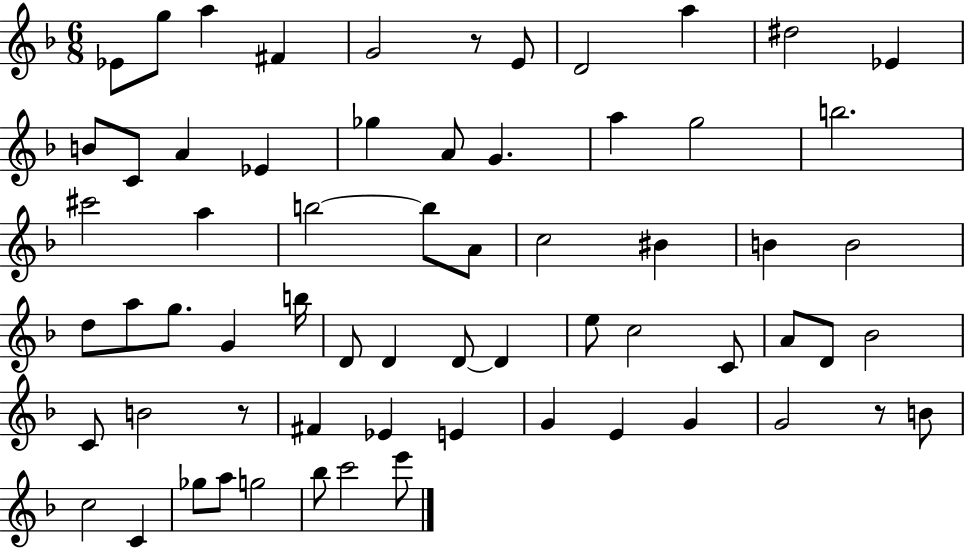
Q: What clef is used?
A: treble